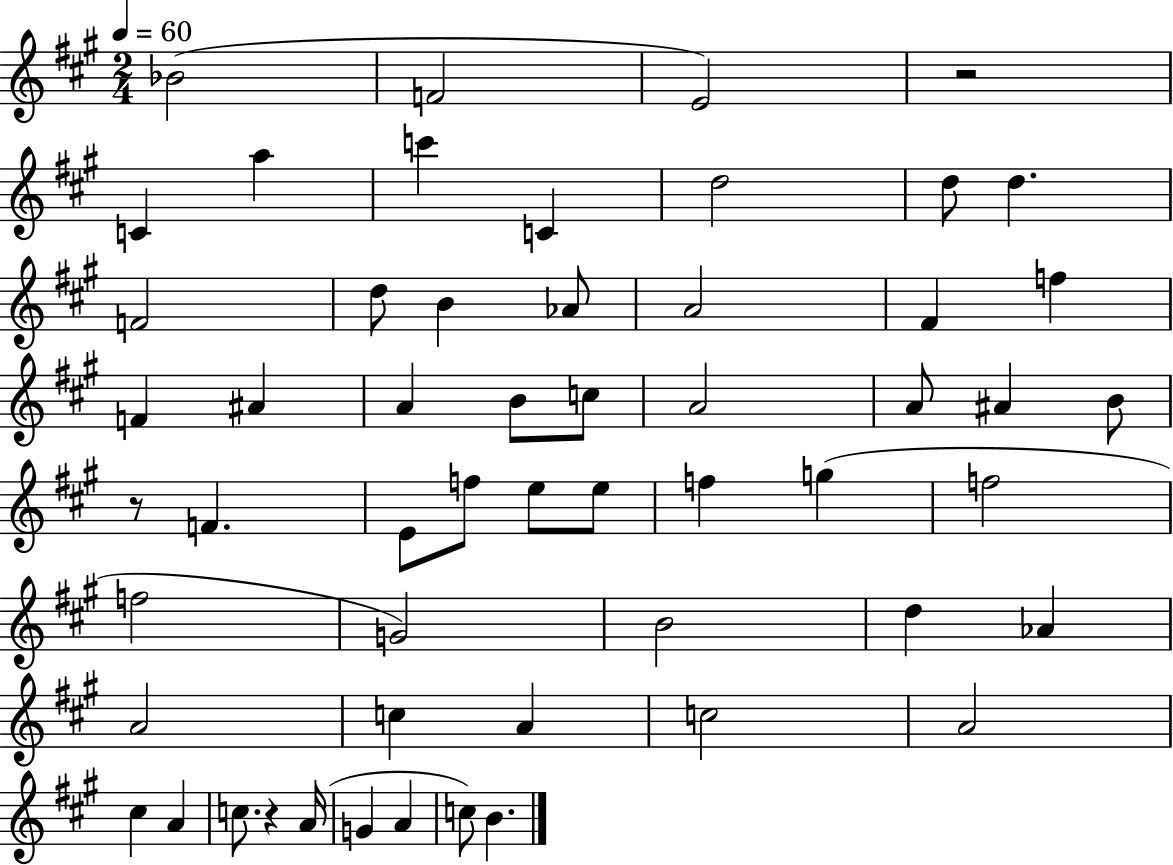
Bb4/h F4/h E4/h R/h C4/q A5/q C6/q C4/q D5/h D5/e D5/q. F4/h D5/e B4/q Ab4/e A4/h F#4/q F5/q F4/q A#4/q A4/q B4/e C5/e A4/h A4/e A#4/q B4/e R/e F4/q. E4/e F5/e E5/e E5/e F5/q G5/q F5/h F5/h G4/h B4/h D5/q Ab4/q A4/h C5/q A4/q C5/h A4/h C#5/q A4/q C5/e. R/q A4/s G4/q A4/q C5/e B4/q.